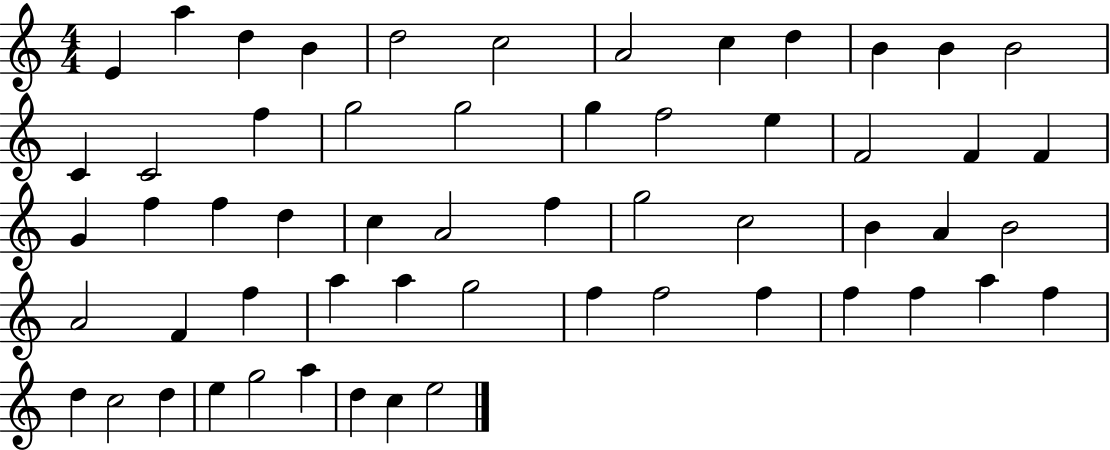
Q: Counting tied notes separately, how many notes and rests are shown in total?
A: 57